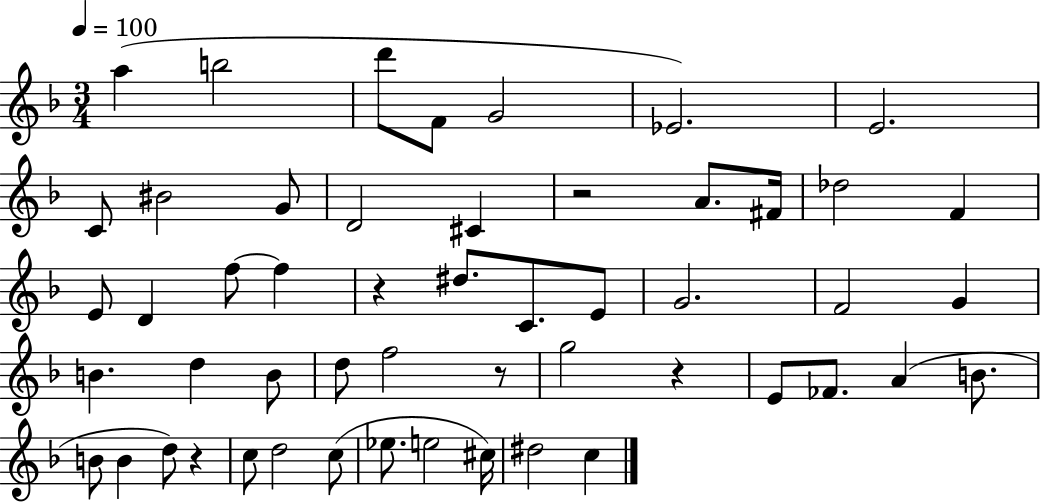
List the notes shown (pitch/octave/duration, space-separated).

A5/q B5/h D6/e F4/e G4/h Eb4/h. E4/h. C4/e B#4/h G4/e D4/h C#4/q R/h A4/e. F#4/s Db5/h F4/q E4/e D4/q F5/e F5/q R/q D#5/e. C4/e. E4/e G4/h. F4/h G4/q B4/q. D5/q B4/e D5/e F5/h R/e G5/h R/q E4/e Fb4/e. A4/q B4/e. B4/e B4/q D5/e R/q C5/e D5/h C5/e Eb5/e. E5/h C#5/s D#5/h C5/q